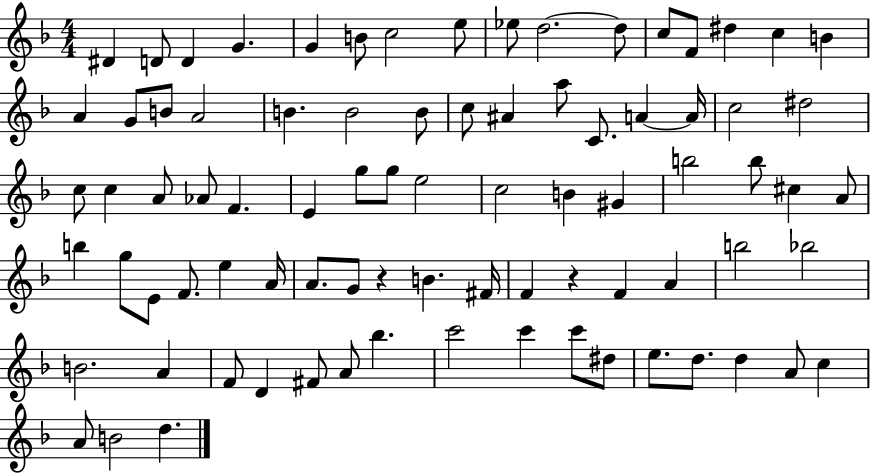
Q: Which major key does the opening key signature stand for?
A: F major